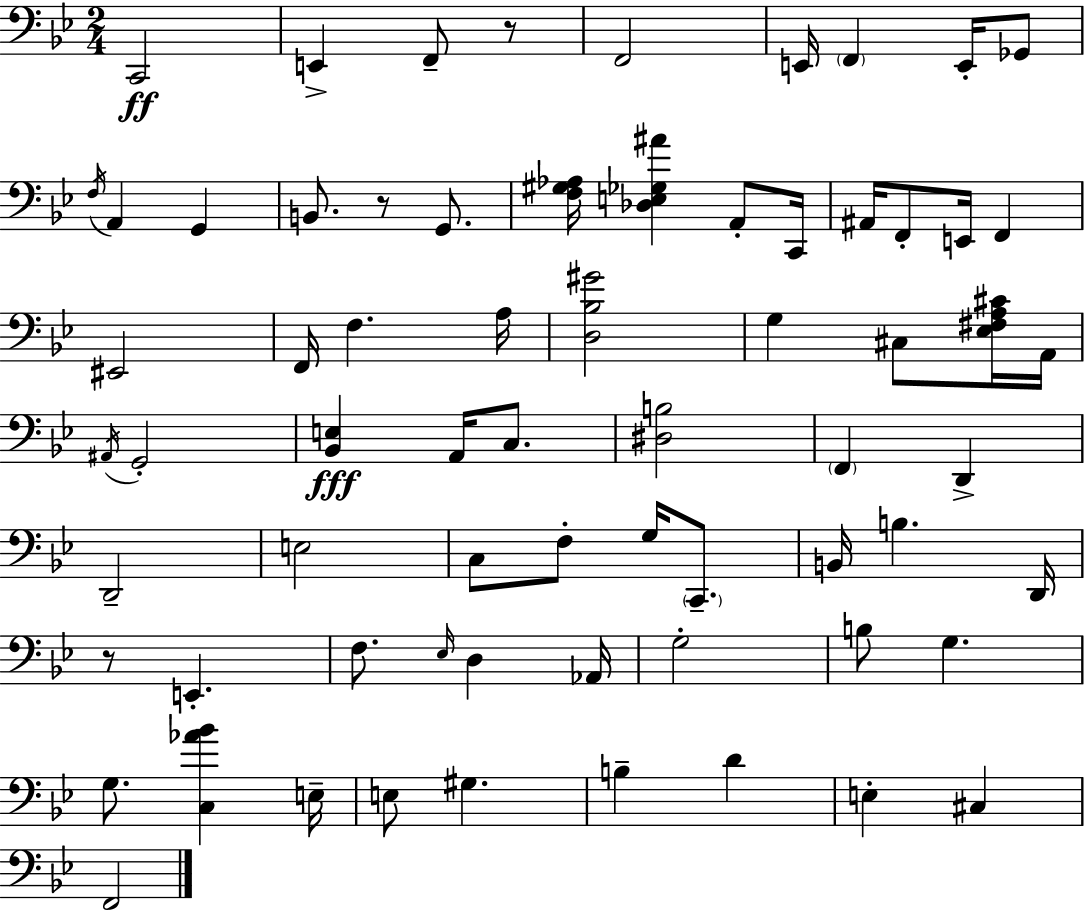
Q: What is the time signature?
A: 2/4